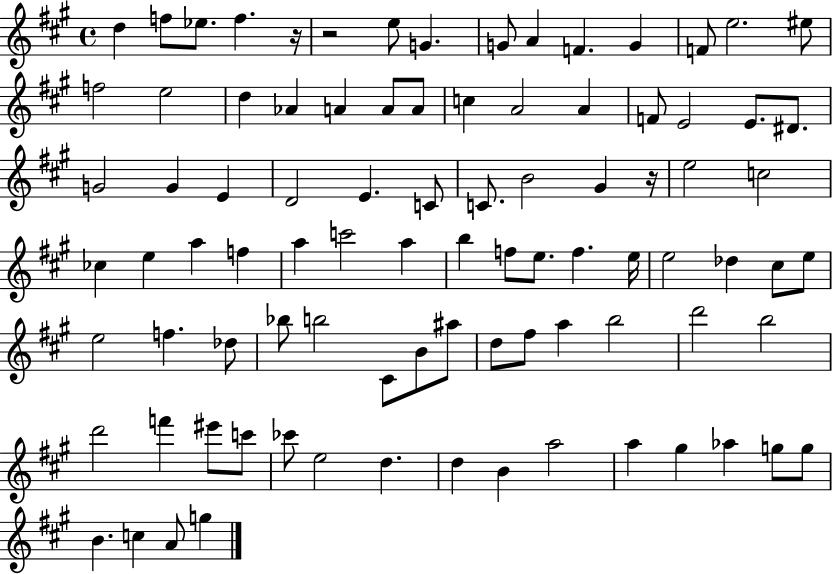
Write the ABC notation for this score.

X:1
T:
M:C
L:1/8
K:A
d2 =f _e3/2 =f3 z/2 | z4 e =G3 | =G A2 =F3 =G2 | =F e6 ^e |
=f4 e4 | d2 _A2 =A2 =A =A | =c2 A4 A2 | =F E4 E3/2 ^D3/2 |
=G4 =G2 E2 | D4 E3 =C | =C3/2 B4 G2 z/2 | e4 =c4 |
_c2 e2 a2 =f2 | a2 =c'4 a2 | b2 =f e3/2 =f3 e/2 | e4 _d2 c e |
e4 =f3 _d | _b =b4 C =B ^a | d f a2 b4 | d'4 b4 |
d'4 =f'2 ^e' =c' | _c' e4 d3 | d2 B2 a4 | a2 g2 _a2 =g =g |
B3 =c2 A =g2 |]